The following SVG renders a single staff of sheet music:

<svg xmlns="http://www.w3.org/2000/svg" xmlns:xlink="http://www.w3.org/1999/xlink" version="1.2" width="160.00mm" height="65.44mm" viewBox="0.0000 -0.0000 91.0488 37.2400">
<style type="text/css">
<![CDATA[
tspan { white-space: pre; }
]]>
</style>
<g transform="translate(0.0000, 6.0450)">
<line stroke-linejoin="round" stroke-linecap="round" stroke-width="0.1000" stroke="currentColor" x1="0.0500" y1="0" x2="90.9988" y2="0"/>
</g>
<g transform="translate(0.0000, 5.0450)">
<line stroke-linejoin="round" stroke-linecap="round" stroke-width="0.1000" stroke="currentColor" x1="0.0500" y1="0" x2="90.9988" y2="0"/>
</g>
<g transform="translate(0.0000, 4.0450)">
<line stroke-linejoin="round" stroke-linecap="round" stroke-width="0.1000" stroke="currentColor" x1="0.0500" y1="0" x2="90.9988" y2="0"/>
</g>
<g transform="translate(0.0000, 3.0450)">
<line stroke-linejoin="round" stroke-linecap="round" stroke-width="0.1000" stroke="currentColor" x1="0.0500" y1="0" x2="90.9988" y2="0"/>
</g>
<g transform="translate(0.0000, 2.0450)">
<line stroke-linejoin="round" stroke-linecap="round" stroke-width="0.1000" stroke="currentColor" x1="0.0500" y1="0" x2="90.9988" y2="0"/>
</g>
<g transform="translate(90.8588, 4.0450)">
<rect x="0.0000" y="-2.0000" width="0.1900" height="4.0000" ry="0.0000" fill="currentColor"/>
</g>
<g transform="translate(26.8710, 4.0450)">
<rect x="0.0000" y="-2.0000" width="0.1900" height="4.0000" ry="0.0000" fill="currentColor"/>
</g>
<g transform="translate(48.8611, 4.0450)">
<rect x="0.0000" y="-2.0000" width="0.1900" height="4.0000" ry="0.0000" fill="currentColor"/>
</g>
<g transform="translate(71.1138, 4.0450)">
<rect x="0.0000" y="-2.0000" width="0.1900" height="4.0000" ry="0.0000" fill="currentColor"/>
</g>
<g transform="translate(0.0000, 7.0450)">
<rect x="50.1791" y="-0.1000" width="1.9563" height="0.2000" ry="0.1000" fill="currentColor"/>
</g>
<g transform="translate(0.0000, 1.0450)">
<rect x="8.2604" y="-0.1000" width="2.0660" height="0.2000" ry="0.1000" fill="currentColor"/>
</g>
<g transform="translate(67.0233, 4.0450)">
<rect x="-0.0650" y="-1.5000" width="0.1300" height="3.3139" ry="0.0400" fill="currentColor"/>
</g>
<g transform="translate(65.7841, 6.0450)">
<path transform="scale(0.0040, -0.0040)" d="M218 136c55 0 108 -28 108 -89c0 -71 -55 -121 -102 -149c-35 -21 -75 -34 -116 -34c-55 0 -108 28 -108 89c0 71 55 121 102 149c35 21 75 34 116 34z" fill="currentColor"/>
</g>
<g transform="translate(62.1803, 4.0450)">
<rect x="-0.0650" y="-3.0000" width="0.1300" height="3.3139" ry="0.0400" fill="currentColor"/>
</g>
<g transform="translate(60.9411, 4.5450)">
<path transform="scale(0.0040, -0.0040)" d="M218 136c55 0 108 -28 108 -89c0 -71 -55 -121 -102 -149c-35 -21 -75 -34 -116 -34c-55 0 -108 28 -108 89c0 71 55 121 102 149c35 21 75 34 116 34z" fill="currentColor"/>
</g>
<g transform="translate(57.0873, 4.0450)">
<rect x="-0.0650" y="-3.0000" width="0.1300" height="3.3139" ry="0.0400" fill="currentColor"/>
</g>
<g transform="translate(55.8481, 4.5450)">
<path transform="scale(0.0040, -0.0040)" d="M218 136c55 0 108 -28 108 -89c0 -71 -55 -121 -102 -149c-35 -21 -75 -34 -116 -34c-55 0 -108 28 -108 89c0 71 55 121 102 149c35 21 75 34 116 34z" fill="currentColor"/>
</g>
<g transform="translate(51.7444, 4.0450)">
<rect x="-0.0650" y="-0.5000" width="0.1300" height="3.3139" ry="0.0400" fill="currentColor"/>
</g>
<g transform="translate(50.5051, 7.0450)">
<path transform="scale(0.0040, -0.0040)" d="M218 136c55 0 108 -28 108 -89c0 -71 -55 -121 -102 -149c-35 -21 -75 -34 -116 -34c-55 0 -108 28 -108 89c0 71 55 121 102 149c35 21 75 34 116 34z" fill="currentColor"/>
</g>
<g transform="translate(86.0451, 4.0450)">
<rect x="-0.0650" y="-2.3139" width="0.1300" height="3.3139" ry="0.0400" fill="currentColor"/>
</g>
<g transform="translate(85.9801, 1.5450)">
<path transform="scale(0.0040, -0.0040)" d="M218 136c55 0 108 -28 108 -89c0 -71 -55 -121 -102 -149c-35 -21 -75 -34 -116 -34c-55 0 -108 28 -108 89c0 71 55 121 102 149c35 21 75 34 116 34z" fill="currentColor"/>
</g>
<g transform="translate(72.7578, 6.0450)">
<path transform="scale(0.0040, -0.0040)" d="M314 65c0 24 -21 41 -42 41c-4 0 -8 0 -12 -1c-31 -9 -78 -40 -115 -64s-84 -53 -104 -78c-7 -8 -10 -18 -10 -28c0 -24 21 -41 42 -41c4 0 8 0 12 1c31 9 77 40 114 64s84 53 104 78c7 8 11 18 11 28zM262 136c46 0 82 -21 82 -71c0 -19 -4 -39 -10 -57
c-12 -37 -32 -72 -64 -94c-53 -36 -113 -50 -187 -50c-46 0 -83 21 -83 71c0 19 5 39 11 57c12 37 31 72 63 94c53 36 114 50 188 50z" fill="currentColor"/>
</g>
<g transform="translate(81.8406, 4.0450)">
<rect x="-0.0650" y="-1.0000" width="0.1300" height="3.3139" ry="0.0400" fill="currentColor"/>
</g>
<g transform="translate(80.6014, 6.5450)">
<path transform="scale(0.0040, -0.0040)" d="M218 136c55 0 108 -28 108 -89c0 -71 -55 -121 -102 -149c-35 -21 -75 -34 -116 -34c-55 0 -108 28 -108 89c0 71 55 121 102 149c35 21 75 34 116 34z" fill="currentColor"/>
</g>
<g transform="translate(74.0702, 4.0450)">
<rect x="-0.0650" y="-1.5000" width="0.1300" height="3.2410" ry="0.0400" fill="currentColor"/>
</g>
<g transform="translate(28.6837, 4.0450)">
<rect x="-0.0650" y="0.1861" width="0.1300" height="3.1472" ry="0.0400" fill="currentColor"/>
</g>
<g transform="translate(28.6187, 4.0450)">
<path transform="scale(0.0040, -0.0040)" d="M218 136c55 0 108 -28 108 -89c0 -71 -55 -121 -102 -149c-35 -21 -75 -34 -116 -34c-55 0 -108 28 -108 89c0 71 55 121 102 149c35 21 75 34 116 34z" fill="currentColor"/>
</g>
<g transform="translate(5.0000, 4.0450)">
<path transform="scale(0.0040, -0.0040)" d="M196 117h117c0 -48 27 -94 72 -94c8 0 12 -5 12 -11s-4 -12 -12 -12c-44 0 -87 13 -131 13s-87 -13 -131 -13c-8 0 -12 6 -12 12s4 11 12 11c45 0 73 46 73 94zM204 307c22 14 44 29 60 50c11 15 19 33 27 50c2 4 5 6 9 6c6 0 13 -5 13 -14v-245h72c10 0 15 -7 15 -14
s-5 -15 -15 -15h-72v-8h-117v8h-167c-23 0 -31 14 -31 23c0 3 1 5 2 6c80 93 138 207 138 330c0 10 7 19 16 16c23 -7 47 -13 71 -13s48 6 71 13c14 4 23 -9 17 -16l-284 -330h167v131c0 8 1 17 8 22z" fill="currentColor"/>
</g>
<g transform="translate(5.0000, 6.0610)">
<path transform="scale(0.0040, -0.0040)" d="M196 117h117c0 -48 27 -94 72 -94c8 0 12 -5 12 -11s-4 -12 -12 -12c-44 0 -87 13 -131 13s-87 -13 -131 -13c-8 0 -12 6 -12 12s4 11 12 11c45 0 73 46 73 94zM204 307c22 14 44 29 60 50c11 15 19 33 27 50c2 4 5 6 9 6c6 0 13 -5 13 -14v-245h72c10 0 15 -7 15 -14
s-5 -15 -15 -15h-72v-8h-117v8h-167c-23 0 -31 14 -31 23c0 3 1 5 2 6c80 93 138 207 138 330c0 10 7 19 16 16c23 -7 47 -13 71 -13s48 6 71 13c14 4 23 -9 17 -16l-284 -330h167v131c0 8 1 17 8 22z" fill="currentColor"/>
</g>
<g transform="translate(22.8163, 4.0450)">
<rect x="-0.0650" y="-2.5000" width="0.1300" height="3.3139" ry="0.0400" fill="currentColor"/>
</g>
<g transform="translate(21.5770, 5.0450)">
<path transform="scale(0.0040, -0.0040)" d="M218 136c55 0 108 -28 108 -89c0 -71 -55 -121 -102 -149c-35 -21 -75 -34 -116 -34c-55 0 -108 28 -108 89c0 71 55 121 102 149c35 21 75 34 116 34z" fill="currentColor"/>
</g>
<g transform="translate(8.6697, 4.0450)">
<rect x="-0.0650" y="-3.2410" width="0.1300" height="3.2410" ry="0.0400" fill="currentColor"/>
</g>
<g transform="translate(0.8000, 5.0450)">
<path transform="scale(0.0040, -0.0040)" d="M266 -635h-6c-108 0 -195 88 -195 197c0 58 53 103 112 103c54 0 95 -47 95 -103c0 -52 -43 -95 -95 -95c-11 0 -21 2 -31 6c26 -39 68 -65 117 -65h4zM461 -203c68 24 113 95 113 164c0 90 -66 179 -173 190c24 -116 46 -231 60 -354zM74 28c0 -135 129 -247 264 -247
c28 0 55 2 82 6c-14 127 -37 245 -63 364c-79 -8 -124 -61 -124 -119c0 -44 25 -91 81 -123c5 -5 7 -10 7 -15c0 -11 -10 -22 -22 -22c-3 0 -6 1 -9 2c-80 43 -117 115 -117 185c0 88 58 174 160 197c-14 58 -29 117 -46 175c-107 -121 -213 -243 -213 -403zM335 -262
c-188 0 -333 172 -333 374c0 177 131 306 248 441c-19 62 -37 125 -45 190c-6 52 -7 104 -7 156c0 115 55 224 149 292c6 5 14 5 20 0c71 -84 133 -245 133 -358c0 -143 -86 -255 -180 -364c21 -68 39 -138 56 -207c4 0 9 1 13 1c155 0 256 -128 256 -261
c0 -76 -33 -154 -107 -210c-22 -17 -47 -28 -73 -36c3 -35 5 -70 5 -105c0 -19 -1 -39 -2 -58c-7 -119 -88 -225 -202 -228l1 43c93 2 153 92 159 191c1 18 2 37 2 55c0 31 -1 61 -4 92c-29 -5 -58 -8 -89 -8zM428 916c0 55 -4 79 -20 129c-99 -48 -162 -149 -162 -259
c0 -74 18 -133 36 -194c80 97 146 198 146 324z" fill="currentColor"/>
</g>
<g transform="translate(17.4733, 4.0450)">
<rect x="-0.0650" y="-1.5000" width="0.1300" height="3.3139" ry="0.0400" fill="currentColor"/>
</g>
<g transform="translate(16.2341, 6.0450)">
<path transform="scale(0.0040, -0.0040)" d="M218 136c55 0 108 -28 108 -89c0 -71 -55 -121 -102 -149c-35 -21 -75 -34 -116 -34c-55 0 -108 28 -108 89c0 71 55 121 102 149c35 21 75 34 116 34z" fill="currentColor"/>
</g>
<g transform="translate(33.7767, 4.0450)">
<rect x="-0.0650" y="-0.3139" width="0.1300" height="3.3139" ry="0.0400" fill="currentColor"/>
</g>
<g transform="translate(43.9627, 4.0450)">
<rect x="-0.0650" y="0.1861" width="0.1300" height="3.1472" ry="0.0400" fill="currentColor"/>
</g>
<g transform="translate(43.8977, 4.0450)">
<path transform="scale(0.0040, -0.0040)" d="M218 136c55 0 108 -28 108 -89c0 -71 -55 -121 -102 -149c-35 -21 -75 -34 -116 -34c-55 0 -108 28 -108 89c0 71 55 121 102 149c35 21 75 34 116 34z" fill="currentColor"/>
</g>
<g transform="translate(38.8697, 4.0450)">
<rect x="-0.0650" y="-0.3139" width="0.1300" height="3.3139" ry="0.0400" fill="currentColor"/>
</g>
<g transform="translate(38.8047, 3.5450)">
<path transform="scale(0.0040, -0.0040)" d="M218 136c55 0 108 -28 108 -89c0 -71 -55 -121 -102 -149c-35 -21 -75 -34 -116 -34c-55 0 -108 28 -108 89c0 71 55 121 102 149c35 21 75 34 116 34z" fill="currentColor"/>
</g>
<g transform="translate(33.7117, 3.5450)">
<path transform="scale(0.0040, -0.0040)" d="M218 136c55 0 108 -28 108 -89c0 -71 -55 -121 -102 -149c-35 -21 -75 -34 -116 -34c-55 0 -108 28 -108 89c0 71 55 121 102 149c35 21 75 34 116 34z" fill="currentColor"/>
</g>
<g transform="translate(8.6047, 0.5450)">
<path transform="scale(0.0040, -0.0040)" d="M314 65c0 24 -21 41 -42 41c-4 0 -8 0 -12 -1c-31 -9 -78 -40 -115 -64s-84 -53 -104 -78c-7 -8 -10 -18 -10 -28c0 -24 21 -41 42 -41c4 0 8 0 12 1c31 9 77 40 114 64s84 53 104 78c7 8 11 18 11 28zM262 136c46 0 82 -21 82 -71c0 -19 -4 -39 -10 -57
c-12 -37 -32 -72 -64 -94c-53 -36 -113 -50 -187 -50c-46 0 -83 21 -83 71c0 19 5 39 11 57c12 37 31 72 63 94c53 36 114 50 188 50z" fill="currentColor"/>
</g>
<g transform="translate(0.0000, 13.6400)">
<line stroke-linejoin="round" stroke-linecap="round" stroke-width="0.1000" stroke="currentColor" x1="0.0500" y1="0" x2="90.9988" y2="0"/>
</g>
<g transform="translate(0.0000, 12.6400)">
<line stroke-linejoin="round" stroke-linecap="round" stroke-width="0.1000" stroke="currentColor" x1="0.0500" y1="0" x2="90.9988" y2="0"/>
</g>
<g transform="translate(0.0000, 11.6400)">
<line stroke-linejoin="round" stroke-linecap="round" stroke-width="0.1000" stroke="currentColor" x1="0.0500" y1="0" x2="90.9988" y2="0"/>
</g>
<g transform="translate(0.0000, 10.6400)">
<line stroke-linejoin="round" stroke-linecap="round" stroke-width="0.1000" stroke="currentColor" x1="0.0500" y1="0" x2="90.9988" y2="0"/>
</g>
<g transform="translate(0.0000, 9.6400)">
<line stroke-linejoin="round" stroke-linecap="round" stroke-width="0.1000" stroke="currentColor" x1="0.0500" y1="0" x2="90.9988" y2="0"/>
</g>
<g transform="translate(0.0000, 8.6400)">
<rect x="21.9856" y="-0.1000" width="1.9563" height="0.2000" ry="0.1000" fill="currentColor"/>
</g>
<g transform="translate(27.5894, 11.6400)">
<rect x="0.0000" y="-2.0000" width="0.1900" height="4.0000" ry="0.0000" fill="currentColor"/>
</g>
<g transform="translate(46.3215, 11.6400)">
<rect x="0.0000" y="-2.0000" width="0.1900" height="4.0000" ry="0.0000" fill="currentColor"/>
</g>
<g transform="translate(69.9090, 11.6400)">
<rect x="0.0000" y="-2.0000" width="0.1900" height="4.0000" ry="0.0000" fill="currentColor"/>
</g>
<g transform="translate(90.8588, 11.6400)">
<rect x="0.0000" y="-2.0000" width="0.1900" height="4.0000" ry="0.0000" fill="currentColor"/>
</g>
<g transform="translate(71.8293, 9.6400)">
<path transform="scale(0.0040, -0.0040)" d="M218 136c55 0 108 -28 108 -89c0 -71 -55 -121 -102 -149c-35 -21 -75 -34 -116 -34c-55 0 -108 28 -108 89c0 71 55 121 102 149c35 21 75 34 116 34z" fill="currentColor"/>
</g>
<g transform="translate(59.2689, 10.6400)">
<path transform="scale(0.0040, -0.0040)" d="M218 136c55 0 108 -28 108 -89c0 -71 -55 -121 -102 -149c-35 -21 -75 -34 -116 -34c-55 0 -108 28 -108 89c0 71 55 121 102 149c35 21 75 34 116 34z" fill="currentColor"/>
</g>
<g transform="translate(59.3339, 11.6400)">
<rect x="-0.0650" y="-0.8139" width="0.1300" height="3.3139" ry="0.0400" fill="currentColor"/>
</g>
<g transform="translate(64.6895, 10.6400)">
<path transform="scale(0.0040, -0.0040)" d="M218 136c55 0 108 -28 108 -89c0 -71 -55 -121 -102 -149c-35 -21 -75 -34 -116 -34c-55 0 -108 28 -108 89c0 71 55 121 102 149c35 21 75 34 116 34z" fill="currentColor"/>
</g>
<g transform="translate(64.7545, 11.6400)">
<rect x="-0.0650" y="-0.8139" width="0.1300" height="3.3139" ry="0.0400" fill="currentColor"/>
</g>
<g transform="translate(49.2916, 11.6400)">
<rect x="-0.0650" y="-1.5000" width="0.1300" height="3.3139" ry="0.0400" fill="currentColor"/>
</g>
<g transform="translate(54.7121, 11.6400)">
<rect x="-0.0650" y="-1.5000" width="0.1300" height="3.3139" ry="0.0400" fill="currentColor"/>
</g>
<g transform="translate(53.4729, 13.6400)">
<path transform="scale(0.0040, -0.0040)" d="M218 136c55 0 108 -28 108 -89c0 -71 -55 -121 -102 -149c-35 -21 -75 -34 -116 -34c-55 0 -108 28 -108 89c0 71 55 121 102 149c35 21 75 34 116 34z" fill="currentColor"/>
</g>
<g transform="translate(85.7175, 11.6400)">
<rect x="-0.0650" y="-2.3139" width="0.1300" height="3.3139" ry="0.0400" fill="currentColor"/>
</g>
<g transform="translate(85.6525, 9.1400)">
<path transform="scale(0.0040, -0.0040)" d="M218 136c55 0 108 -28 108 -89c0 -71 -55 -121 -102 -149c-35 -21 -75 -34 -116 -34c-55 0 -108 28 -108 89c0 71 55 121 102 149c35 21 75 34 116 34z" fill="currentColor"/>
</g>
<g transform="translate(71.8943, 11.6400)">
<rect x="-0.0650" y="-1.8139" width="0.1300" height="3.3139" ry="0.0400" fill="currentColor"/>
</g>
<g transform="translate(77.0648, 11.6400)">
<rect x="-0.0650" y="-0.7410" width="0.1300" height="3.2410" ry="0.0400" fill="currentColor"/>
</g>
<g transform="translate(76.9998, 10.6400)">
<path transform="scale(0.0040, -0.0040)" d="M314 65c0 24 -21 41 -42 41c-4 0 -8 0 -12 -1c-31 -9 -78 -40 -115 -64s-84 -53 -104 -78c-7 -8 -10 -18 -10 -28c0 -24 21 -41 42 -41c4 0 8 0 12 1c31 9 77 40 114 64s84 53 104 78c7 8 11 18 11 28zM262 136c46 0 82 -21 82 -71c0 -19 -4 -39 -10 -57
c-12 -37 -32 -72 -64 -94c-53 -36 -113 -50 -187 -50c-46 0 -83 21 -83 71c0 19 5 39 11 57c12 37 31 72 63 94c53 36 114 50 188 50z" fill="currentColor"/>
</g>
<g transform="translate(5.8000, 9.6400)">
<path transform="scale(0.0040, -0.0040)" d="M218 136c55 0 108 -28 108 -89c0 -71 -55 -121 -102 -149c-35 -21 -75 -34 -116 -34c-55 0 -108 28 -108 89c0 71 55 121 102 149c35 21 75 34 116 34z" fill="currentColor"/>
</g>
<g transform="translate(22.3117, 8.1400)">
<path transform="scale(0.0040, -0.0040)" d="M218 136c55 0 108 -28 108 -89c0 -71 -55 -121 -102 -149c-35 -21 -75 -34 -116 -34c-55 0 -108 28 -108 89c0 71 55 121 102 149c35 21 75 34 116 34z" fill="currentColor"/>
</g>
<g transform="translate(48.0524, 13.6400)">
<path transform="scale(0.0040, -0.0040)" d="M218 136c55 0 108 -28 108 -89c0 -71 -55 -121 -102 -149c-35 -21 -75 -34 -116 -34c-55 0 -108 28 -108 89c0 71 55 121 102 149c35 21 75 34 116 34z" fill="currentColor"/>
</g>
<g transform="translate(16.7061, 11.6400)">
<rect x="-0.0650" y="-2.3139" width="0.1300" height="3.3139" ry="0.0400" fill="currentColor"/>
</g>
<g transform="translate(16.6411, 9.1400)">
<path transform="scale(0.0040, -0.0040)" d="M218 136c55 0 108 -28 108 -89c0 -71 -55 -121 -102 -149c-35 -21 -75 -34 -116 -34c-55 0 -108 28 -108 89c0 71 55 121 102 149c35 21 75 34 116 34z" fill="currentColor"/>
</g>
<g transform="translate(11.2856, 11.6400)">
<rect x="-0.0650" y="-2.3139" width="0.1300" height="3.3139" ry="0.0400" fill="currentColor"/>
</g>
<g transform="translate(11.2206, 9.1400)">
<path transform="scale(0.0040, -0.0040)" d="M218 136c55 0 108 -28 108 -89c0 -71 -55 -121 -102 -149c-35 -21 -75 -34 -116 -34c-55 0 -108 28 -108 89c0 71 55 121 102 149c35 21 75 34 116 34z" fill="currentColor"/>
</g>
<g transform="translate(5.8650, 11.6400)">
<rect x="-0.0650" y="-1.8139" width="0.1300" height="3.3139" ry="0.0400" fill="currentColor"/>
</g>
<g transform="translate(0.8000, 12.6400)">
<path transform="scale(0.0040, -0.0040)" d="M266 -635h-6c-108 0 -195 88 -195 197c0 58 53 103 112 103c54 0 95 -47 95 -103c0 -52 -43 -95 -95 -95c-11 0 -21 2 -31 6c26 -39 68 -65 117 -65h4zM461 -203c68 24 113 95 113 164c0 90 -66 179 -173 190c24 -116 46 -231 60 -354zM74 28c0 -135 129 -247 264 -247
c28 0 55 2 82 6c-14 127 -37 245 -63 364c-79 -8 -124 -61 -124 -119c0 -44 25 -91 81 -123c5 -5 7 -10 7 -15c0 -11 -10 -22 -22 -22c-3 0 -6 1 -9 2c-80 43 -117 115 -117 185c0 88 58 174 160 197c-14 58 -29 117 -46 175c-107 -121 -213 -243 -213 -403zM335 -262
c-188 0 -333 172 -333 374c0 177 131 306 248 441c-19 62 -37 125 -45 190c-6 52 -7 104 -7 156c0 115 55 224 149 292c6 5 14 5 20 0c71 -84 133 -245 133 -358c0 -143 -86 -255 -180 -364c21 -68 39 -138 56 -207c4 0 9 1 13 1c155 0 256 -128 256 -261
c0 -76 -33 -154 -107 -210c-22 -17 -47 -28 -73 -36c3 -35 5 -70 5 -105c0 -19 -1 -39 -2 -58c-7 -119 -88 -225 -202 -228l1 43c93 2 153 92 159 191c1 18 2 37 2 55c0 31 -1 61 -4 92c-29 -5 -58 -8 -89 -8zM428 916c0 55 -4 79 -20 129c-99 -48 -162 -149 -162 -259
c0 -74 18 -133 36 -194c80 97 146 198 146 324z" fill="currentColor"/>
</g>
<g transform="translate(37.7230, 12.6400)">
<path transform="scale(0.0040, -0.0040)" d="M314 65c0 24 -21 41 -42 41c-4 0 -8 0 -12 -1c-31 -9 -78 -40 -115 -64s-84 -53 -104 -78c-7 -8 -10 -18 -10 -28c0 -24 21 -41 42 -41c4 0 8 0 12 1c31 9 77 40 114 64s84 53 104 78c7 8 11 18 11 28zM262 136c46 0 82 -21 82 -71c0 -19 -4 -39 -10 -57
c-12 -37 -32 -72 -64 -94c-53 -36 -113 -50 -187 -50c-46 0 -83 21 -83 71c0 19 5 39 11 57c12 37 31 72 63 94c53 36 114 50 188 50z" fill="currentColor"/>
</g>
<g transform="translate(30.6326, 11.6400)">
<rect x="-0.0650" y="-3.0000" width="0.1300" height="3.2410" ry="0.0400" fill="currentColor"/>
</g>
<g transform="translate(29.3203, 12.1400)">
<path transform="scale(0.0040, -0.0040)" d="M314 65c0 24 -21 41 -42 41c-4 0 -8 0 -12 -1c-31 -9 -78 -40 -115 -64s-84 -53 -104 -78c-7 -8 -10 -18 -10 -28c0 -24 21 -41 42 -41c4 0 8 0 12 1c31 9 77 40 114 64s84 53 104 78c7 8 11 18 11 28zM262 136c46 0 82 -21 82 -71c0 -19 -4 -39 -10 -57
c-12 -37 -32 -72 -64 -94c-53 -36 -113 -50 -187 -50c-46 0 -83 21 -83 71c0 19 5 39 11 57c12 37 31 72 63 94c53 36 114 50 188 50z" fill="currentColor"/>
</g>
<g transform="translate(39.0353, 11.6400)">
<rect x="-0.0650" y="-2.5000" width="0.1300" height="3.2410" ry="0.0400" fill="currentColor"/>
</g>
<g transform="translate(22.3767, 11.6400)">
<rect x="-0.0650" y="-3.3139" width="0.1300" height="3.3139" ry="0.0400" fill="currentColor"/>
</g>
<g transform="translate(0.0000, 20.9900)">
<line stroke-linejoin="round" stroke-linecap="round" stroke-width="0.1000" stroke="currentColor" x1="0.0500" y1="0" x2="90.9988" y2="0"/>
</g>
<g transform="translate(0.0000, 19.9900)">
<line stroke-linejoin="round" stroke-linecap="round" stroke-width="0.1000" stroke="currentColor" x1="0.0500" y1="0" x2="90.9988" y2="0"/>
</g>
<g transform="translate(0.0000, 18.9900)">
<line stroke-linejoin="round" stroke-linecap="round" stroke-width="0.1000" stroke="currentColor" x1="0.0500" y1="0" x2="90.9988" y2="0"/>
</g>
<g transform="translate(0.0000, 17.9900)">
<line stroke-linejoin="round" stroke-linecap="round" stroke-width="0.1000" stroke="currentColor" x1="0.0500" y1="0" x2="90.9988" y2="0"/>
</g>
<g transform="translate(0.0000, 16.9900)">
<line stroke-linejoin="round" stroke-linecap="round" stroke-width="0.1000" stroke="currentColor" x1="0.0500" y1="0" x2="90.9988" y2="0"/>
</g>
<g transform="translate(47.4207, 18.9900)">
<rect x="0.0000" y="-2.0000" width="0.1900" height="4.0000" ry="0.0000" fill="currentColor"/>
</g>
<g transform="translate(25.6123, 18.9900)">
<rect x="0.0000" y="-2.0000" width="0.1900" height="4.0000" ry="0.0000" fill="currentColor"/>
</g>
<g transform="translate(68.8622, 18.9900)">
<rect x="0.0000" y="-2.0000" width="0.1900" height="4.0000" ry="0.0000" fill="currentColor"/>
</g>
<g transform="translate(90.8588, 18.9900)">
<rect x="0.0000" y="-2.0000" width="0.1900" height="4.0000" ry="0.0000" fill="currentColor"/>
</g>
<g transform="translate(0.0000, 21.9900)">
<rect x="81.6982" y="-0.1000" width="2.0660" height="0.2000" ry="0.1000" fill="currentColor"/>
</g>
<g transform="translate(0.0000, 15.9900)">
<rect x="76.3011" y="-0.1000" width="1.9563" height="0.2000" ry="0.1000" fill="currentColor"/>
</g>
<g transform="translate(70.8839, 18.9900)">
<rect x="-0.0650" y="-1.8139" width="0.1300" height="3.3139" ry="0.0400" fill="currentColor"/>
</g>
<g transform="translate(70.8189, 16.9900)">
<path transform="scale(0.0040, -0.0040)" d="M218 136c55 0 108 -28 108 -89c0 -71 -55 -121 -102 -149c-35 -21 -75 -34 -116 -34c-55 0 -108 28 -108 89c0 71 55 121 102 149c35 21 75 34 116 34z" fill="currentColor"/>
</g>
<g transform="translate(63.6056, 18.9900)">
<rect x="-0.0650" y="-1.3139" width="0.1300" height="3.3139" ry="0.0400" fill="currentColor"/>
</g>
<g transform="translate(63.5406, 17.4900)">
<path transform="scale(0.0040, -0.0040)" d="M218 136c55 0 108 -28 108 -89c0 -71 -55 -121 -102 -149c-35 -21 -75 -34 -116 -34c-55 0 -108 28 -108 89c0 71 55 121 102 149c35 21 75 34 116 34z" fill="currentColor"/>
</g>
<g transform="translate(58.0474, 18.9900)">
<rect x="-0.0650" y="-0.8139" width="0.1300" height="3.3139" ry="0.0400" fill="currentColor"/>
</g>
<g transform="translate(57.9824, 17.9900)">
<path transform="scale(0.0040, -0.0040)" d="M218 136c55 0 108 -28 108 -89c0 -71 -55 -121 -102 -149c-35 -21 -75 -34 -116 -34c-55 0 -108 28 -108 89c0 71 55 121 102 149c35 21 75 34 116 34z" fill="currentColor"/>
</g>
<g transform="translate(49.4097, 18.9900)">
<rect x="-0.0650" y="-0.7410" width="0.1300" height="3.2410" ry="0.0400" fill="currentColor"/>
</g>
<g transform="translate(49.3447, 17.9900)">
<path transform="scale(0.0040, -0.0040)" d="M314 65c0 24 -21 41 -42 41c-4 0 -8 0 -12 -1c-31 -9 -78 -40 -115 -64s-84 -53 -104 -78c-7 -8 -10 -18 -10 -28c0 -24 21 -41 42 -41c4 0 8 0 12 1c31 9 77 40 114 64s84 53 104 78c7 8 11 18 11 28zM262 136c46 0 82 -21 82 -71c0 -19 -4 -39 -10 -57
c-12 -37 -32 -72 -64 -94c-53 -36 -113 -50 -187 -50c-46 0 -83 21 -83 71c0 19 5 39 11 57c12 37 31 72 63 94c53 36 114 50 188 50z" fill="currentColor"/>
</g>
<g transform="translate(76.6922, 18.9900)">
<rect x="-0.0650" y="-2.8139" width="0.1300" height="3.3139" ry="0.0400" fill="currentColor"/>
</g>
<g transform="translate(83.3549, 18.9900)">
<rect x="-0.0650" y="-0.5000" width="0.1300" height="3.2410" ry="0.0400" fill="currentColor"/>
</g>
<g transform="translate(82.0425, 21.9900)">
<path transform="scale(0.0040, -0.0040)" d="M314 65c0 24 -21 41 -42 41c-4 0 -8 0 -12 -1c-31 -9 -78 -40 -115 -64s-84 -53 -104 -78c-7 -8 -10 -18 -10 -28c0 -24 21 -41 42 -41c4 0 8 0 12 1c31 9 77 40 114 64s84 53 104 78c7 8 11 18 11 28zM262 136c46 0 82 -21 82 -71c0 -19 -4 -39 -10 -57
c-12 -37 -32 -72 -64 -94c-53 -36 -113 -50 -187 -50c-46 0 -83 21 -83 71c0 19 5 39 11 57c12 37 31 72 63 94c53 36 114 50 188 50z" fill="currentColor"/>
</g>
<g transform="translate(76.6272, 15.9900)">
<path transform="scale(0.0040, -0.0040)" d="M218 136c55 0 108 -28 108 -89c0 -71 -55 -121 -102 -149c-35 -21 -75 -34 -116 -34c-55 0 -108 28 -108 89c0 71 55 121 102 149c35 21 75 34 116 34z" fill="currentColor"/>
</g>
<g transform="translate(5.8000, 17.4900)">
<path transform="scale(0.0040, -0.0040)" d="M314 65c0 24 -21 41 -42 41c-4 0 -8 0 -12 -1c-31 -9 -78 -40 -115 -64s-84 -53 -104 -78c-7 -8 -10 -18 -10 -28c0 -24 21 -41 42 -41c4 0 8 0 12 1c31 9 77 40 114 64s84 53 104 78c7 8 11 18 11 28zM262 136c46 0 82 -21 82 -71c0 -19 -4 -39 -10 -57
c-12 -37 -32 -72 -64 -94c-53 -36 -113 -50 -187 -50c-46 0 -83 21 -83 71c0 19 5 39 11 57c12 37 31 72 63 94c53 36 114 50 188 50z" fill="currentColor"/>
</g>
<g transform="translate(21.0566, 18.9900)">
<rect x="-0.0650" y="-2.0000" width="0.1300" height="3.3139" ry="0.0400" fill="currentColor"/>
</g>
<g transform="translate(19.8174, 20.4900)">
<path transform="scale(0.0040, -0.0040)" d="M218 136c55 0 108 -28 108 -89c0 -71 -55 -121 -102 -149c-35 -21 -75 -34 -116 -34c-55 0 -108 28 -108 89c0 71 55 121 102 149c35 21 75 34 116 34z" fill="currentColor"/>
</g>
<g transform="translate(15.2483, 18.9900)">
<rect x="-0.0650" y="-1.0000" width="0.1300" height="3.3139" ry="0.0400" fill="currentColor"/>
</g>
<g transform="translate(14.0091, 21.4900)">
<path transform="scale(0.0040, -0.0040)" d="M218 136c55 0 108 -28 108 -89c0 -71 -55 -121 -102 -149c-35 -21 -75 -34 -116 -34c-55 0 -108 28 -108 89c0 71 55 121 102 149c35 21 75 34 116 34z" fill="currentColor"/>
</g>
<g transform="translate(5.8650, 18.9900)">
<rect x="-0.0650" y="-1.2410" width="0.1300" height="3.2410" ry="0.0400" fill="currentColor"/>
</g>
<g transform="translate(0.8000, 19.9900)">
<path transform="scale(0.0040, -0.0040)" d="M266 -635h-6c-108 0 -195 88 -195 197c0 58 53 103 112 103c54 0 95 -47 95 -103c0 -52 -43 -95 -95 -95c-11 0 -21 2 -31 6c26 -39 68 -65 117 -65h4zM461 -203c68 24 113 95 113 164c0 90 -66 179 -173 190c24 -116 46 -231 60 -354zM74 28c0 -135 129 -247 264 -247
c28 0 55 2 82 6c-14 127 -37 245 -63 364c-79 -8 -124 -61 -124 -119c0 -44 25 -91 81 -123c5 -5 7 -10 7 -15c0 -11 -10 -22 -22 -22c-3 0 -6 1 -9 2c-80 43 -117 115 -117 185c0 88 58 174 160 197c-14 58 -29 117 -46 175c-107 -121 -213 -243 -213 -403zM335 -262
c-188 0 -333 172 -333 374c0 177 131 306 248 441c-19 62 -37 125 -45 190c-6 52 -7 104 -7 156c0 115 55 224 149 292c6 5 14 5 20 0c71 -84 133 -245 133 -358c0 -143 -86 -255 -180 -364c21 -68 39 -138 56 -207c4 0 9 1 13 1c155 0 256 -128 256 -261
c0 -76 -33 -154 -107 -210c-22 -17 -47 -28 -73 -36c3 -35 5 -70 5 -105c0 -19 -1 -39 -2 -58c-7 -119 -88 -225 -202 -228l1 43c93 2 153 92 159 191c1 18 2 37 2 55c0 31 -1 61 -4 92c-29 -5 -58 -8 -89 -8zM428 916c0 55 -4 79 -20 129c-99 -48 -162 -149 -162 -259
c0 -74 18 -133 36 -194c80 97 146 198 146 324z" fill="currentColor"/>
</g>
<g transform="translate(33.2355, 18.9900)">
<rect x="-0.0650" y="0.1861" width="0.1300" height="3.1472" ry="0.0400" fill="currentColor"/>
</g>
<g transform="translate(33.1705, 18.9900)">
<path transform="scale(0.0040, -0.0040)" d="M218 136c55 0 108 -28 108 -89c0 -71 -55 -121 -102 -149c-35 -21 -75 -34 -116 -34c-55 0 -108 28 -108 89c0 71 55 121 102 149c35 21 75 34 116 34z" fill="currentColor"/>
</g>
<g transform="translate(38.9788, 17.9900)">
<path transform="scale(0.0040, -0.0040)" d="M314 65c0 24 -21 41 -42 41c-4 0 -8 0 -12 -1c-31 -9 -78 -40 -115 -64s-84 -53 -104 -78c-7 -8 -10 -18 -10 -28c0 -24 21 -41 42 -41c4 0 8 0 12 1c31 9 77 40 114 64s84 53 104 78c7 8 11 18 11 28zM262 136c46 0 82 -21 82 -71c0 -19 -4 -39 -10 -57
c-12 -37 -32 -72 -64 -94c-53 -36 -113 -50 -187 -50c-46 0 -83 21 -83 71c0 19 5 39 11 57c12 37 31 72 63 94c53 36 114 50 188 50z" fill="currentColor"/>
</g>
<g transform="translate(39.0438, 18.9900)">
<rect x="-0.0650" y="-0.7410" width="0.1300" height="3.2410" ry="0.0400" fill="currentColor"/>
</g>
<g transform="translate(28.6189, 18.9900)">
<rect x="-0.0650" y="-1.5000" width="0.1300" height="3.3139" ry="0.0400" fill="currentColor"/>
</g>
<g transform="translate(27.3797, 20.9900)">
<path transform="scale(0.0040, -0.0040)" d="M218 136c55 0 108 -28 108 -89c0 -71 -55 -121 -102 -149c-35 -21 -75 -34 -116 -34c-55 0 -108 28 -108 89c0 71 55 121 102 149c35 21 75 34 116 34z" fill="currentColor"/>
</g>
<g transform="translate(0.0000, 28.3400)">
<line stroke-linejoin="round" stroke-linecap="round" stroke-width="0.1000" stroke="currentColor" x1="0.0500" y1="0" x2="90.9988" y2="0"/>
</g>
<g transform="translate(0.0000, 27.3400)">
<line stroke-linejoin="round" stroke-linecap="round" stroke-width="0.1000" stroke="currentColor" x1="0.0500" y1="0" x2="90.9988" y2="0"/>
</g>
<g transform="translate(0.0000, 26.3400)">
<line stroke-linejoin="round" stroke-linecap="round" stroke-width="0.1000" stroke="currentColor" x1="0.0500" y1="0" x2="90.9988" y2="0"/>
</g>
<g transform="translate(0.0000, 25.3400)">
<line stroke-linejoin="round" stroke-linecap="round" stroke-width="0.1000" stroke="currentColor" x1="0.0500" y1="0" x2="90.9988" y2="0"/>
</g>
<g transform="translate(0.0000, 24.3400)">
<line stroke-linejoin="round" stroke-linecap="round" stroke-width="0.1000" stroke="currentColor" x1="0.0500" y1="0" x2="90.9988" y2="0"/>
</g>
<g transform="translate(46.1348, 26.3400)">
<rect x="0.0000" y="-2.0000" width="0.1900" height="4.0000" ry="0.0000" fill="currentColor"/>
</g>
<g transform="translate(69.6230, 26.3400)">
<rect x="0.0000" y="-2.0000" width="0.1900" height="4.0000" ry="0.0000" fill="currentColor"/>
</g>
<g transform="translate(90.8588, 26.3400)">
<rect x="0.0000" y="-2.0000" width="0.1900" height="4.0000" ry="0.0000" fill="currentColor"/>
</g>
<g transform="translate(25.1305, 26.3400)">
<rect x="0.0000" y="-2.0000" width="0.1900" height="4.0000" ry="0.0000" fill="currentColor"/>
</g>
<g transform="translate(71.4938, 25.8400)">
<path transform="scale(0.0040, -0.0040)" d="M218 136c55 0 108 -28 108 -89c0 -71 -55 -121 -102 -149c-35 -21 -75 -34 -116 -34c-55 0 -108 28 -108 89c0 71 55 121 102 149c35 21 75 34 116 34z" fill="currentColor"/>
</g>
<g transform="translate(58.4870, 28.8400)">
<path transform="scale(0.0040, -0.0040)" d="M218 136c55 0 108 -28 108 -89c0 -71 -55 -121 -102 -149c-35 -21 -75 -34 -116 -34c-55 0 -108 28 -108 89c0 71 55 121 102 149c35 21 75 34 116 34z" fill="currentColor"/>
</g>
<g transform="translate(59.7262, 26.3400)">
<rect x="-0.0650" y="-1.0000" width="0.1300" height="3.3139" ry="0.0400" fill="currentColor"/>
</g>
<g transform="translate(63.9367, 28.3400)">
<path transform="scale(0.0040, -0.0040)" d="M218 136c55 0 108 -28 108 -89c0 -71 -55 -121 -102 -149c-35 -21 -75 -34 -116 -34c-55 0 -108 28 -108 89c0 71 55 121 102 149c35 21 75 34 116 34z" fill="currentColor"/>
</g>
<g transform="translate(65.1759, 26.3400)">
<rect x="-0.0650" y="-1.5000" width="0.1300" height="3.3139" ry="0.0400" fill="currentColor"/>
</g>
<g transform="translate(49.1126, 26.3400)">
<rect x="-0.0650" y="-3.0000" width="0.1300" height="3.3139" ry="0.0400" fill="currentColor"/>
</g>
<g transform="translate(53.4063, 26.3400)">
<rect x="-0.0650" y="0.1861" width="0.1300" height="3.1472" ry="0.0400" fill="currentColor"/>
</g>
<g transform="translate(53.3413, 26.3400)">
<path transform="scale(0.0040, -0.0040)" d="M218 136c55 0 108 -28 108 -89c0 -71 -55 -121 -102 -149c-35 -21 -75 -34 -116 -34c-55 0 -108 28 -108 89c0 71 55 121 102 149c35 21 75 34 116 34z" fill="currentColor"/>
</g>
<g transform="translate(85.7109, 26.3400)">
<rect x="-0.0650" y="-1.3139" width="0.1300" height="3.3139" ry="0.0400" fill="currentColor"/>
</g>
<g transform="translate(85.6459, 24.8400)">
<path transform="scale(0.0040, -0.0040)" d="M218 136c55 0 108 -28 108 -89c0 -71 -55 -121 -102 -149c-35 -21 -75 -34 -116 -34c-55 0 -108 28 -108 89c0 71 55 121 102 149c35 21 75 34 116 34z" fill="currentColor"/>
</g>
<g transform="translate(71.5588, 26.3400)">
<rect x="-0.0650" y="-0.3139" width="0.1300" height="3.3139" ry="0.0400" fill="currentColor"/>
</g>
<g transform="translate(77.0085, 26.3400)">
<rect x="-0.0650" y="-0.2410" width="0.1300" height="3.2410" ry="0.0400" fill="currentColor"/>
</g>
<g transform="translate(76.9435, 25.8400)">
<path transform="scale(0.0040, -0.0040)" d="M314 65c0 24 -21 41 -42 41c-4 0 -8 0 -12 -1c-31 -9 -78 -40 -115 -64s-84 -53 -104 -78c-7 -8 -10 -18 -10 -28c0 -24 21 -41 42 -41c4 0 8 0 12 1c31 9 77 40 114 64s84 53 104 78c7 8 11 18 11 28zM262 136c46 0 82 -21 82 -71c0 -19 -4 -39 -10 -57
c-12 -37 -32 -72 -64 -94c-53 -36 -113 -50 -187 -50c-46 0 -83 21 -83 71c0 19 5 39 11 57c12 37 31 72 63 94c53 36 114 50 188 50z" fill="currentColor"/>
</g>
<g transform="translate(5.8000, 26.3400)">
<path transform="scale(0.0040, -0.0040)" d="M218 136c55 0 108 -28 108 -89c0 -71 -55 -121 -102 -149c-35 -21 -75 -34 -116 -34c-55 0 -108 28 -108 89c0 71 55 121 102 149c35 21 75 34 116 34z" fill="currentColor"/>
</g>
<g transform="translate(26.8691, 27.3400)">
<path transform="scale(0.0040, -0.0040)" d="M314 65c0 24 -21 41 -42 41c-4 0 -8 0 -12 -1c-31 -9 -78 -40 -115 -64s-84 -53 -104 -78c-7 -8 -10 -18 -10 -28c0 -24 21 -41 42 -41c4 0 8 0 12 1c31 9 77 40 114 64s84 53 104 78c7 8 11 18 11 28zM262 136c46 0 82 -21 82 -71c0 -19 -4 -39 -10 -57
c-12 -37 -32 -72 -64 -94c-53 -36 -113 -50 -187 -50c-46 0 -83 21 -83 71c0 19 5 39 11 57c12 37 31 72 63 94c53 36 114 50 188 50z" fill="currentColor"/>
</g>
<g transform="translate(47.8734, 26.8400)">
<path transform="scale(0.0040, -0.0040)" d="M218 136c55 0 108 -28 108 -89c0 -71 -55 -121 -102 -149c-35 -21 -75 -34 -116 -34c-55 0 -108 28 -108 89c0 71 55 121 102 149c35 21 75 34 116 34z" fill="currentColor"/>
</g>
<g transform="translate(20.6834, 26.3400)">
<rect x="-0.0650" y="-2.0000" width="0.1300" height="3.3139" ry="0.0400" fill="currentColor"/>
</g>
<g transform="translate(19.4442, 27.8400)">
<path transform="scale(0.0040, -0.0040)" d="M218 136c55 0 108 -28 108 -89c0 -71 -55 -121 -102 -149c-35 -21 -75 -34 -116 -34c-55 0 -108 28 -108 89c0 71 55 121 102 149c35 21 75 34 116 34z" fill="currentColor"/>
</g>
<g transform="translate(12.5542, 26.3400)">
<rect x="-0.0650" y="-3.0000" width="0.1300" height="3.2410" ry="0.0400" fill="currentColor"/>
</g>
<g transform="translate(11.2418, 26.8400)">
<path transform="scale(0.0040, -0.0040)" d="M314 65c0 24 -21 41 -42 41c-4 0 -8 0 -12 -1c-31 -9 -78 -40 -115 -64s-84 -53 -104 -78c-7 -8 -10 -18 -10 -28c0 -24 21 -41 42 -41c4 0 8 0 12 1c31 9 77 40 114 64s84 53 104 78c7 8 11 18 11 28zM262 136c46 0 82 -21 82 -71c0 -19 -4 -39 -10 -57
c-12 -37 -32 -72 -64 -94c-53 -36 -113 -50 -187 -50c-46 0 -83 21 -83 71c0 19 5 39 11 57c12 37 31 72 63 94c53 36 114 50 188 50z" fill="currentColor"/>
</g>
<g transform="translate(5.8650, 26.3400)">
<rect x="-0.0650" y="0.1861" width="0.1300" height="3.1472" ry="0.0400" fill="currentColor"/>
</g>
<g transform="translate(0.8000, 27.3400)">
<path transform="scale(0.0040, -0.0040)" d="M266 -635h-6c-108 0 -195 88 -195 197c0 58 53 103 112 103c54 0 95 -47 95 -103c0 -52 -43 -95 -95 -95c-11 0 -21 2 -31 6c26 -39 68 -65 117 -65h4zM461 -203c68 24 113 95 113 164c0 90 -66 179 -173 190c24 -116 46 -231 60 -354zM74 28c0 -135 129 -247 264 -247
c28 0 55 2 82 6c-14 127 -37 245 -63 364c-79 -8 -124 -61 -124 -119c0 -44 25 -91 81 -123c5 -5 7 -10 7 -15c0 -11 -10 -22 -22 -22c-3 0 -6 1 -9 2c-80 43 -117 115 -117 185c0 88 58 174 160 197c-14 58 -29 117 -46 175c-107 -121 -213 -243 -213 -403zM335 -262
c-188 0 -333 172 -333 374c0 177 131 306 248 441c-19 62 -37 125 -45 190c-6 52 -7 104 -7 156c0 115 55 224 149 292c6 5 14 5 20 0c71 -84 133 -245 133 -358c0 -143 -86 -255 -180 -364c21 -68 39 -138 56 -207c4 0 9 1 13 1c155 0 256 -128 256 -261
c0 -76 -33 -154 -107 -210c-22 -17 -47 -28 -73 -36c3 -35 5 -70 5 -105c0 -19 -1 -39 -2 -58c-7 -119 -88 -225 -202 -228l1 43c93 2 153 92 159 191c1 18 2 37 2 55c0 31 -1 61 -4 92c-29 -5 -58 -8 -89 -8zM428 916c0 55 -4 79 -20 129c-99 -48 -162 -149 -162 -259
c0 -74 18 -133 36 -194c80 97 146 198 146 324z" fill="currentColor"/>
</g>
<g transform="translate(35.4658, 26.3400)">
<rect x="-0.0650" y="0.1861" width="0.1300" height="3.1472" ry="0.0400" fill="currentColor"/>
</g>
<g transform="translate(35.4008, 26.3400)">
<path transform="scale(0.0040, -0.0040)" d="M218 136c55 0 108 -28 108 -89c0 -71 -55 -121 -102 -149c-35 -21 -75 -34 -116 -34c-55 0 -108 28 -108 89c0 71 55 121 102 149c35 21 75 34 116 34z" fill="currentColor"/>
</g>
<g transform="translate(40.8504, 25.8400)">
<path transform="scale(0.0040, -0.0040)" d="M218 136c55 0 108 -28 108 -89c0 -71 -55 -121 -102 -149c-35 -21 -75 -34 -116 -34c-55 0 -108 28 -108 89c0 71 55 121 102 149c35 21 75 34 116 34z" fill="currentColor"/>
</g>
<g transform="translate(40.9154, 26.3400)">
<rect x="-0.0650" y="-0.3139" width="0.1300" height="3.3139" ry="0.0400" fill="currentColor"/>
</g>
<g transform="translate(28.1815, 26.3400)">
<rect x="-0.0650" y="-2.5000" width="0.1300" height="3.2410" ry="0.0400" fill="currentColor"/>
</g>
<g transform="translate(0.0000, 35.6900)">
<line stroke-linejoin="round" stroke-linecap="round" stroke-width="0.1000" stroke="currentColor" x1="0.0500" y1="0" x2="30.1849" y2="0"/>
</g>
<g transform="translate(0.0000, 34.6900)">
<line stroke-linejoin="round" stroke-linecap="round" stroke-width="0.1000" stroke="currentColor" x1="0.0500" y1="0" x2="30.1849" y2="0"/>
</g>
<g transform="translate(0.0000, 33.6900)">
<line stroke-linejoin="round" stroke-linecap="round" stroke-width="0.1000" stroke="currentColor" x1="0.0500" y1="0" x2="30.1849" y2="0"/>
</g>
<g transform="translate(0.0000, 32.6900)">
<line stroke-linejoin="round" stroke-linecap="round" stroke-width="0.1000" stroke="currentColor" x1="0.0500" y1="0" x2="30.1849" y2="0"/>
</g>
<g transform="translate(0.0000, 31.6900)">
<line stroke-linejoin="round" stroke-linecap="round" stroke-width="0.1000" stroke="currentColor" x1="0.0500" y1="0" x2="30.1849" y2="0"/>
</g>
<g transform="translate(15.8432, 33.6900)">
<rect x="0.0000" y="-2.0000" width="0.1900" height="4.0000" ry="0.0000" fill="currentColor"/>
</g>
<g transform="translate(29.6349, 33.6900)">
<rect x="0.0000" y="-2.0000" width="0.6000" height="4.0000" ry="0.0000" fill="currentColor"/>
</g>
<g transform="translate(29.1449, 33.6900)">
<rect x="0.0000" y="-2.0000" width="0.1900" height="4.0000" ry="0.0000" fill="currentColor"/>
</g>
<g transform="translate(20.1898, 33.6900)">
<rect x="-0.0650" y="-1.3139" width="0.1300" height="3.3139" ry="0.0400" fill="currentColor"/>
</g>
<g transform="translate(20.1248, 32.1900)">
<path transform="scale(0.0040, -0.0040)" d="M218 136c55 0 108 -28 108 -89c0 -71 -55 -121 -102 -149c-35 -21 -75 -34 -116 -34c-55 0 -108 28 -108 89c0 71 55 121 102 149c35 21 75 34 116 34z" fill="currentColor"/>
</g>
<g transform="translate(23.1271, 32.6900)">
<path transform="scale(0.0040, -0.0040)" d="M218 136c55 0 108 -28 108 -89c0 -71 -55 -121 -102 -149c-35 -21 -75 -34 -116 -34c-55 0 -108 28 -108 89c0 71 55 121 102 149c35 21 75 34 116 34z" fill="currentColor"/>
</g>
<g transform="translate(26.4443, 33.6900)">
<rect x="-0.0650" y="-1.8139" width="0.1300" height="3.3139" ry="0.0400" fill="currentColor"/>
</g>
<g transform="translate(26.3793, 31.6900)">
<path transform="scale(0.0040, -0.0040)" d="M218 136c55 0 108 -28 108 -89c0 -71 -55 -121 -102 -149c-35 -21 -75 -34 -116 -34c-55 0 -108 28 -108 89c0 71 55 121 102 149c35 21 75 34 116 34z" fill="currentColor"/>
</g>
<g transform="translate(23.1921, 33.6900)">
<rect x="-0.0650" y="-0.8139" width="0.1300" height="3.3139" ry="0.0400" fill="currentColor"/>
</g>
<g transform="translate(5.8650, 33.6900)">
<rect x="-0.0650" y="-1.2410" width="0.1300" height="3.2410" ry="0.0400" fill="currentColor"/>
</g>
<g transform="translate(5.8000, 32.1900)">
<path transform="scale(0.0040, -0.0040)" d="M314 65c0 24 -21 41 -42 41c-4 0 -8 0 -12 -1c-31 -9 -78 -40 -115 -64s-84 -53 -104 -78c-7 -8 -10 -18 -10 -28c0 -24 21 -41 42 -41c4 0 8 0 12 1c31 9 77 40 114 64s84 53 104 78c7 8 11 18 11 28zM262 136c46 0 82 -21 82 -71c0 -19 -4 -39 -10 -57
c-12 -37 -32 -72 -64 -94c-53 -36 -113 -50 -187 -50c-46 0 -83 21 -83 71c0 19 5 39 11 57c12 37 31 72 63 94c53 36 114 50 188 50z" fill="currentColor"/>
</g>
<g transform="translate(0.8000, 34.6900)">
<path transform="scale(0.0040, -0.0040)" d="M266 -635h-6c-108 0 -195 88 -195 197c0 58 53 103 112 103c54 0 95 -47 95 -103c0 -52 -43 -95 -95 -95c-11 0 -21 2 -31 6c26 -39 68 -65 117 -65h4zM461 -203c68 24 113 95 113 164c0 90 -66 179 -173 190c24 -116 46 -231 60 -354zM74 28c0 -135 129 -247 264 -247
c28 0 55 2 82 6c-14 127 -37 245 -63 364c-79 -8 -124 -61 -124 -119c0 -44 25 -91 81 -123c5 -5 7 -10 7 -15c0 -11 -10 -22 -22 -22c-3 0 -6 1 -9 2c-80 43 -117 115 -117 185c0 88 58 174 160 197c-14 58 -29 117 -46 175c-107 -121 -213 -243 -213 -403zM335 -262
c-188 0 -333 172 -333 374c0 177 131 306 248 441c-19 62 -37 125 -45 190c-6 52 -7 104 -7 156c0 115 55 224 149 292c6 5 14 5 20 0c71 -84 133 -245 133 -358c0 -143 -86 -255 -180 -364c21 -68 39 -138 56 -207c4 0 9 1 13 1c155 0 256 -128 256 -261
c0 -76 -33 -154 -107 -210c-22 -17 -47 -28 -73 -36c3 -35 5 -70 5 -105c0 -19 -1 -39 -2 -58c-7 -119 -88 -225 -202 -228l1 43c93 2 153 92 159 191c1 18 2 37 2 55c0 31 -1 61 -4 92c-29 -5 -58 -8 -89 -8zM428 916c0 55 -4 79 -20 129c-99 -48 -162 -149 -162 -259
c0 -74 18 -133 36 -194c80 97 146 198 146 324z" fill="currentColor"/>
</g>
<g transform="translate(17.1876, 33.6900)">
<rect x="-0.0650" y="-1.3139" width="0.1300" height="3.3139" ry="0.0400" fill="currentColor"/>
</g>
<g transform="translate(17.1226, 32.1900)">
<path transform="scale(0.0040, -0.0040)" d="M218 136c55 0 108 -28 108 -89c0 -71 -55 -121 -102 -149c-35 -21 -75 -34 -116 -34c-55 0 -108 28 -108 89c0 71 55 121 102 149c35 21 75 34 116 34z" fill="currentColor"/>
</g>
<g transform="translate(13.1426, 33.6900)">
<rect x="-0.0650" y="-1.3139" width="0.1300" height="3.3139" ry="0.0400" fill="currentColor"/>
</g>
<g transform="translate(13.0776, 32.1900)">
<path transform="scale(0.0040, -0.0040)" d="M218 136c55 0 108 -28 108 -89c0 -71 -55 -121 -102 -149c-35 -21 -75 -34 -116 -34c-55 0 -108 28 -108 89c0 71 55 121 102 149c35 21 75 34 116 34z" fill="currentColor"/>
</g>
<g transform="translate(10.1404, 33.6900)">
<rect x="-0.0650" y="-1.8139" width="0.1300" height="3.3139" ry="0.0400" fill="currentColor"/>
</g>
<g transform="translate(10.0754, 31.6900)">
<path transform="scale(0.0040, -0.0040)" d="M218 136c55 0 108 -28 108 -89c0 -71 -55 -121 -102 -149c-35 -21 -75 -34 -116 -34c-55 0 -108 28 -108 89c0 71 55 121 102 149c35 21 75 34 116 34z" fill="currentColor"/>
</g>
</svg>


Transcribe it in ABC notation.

X:1
T:
M:4/4
L:1/8
K:C
b4 E2 G2 | B2 c2 c2 B2 | C2 A2 A2 E2 | E4 D2 g2 |
f2 g2 g2 b2 | A4 G4 | E2 E2 d2 d2 | f2 d4 g2 |
e4 D2 F2 | E2 B2 d4 | d4 d2 e2 | f2 a2 C4 |
B2 A4 F2 | G4 B2 c2 | A2 B2 D2 E2 | c2 c4 e2 |
e4 f2 e2 | e2 e2 d2 f2 |]